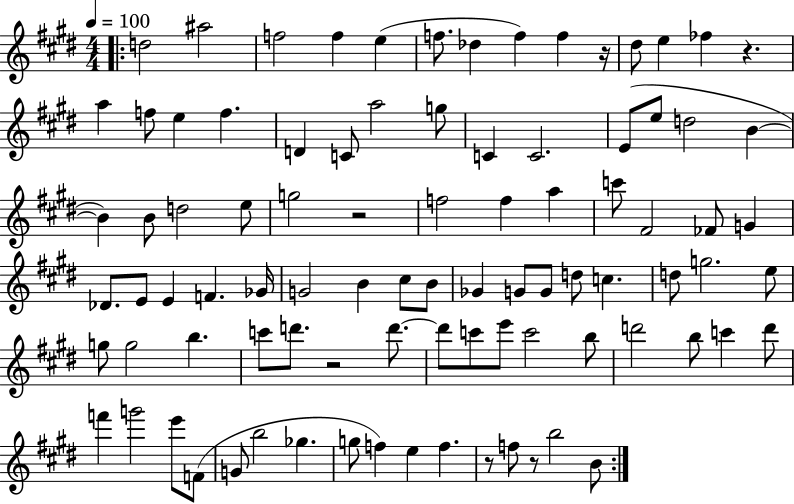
X:1
T:
M:4/4
L:1/8
Q:1/4=100
K:E
|: =d4 ^a4 | =f4 =f2 (e2 | =f3/2 _d2 =f2) =f2 z/2 | d e2 _f2 z3 |
a2 =f e2 =f3 | =D2 =C a4 =g | =C2 =C6 | (E e =d4 B2- |
B2) B =d4 e | =g4 z4 | =f4 =f2 a2 | =c' F4 _F =G2 |
_D3/2 E E2 =F3 _G/2 | =G4 B2 c B | _G2 =G =G =d =c3 | =d =g6 e |
=g =g4 b3 | =c' =d'3/2 z4 =d'3/2- | =d' =c' e' =c'4 b | =d'4 b =c'2 =d' |
=f'2 =g'4 e' (=F | =G b4 _g3 | =g =f2) e2 =f3 | z =f z b4 B :|